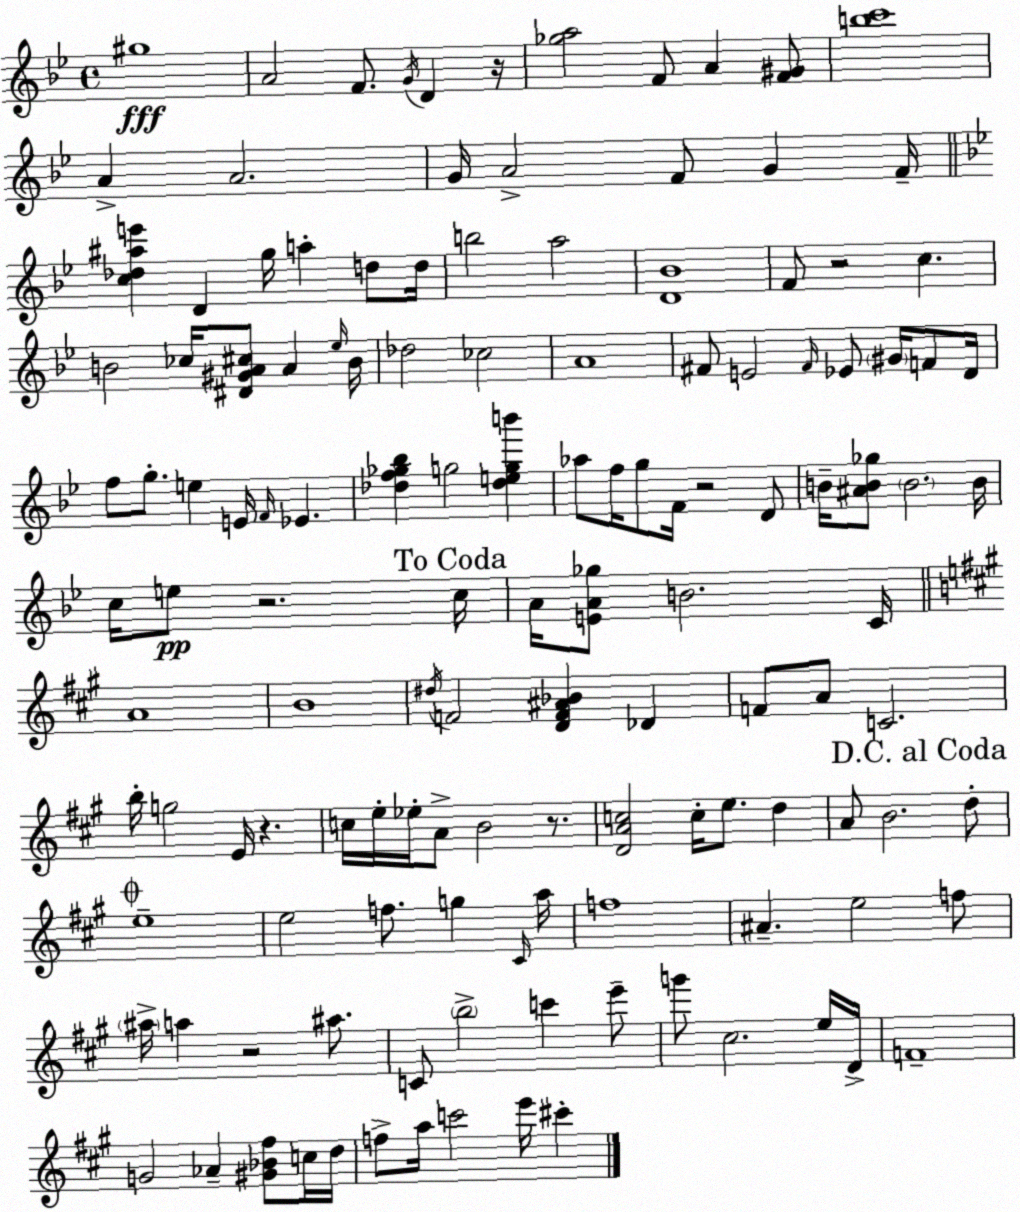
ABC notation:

X:1
T:
M:C
L:1/8
K:Bb
!fff!^g8 | A4 F3/2 {/G/2} D2 z/2 | [_ga]4 F A2 [F^G] | [=bc']8 |
!accent!A2 A6 | G/2 !accent!A4 F G2 !tenuto!F/2 ||
K:Gm
[c_d^a=e']2 =D2 g/2 .=a2 =d =d/2 | =b4 a4 | [DB]8 | F z4 c3 |
=B4 _c/2 [^D^GA^c] A2 {e/2} =B/2 | _d4 _c4 | A8 | ^F =E4 {^F/2} _E ^G/2 =F D/2 |
f .g3/2 =e2 =E/2 {F/2} _E3 | [_df_gb]2 =g4 [_d=e=g=b']2 | _a f/2 g F/2 z4 D | !tenuto!=B/2 [^A=B_g] =B6 =B/2 |
c/2 !pp!=e z6 c/2 "^To Coda"| A/2 [=EA_g] =B6 C/2 ||
K:A
A8 | B8 | {/^d/2} =F4 [=D=F^A_B]2 _D2 | =F A =C6 |
.b/2 =g4 E/2 z3 | =c/2 .e/2 ._e/2 !accent!A B4 z3/2 | [DA=c]4 .=c/2 e3/2 d2 | A B6 .d "^D.C. al Coda"|
!coda!!tenuto!e8 | e4 =f3/2 =g2 {C/2} a/2 | =f8 | !tenuto!^A3 e4 =f |
!accent!^a/2 =a2 z4 ^a3/2 | =C !accent!b4 =c'2 !tenuto!e' | =g' c6 e/2 !accent!D/2 | !tenuto!=F8 |
=G4 !tenuto!_A2 [^G_Bf] =c/2 d/2 | !accent!=f a/2 =c'4 e'/2 .^c'2 |]